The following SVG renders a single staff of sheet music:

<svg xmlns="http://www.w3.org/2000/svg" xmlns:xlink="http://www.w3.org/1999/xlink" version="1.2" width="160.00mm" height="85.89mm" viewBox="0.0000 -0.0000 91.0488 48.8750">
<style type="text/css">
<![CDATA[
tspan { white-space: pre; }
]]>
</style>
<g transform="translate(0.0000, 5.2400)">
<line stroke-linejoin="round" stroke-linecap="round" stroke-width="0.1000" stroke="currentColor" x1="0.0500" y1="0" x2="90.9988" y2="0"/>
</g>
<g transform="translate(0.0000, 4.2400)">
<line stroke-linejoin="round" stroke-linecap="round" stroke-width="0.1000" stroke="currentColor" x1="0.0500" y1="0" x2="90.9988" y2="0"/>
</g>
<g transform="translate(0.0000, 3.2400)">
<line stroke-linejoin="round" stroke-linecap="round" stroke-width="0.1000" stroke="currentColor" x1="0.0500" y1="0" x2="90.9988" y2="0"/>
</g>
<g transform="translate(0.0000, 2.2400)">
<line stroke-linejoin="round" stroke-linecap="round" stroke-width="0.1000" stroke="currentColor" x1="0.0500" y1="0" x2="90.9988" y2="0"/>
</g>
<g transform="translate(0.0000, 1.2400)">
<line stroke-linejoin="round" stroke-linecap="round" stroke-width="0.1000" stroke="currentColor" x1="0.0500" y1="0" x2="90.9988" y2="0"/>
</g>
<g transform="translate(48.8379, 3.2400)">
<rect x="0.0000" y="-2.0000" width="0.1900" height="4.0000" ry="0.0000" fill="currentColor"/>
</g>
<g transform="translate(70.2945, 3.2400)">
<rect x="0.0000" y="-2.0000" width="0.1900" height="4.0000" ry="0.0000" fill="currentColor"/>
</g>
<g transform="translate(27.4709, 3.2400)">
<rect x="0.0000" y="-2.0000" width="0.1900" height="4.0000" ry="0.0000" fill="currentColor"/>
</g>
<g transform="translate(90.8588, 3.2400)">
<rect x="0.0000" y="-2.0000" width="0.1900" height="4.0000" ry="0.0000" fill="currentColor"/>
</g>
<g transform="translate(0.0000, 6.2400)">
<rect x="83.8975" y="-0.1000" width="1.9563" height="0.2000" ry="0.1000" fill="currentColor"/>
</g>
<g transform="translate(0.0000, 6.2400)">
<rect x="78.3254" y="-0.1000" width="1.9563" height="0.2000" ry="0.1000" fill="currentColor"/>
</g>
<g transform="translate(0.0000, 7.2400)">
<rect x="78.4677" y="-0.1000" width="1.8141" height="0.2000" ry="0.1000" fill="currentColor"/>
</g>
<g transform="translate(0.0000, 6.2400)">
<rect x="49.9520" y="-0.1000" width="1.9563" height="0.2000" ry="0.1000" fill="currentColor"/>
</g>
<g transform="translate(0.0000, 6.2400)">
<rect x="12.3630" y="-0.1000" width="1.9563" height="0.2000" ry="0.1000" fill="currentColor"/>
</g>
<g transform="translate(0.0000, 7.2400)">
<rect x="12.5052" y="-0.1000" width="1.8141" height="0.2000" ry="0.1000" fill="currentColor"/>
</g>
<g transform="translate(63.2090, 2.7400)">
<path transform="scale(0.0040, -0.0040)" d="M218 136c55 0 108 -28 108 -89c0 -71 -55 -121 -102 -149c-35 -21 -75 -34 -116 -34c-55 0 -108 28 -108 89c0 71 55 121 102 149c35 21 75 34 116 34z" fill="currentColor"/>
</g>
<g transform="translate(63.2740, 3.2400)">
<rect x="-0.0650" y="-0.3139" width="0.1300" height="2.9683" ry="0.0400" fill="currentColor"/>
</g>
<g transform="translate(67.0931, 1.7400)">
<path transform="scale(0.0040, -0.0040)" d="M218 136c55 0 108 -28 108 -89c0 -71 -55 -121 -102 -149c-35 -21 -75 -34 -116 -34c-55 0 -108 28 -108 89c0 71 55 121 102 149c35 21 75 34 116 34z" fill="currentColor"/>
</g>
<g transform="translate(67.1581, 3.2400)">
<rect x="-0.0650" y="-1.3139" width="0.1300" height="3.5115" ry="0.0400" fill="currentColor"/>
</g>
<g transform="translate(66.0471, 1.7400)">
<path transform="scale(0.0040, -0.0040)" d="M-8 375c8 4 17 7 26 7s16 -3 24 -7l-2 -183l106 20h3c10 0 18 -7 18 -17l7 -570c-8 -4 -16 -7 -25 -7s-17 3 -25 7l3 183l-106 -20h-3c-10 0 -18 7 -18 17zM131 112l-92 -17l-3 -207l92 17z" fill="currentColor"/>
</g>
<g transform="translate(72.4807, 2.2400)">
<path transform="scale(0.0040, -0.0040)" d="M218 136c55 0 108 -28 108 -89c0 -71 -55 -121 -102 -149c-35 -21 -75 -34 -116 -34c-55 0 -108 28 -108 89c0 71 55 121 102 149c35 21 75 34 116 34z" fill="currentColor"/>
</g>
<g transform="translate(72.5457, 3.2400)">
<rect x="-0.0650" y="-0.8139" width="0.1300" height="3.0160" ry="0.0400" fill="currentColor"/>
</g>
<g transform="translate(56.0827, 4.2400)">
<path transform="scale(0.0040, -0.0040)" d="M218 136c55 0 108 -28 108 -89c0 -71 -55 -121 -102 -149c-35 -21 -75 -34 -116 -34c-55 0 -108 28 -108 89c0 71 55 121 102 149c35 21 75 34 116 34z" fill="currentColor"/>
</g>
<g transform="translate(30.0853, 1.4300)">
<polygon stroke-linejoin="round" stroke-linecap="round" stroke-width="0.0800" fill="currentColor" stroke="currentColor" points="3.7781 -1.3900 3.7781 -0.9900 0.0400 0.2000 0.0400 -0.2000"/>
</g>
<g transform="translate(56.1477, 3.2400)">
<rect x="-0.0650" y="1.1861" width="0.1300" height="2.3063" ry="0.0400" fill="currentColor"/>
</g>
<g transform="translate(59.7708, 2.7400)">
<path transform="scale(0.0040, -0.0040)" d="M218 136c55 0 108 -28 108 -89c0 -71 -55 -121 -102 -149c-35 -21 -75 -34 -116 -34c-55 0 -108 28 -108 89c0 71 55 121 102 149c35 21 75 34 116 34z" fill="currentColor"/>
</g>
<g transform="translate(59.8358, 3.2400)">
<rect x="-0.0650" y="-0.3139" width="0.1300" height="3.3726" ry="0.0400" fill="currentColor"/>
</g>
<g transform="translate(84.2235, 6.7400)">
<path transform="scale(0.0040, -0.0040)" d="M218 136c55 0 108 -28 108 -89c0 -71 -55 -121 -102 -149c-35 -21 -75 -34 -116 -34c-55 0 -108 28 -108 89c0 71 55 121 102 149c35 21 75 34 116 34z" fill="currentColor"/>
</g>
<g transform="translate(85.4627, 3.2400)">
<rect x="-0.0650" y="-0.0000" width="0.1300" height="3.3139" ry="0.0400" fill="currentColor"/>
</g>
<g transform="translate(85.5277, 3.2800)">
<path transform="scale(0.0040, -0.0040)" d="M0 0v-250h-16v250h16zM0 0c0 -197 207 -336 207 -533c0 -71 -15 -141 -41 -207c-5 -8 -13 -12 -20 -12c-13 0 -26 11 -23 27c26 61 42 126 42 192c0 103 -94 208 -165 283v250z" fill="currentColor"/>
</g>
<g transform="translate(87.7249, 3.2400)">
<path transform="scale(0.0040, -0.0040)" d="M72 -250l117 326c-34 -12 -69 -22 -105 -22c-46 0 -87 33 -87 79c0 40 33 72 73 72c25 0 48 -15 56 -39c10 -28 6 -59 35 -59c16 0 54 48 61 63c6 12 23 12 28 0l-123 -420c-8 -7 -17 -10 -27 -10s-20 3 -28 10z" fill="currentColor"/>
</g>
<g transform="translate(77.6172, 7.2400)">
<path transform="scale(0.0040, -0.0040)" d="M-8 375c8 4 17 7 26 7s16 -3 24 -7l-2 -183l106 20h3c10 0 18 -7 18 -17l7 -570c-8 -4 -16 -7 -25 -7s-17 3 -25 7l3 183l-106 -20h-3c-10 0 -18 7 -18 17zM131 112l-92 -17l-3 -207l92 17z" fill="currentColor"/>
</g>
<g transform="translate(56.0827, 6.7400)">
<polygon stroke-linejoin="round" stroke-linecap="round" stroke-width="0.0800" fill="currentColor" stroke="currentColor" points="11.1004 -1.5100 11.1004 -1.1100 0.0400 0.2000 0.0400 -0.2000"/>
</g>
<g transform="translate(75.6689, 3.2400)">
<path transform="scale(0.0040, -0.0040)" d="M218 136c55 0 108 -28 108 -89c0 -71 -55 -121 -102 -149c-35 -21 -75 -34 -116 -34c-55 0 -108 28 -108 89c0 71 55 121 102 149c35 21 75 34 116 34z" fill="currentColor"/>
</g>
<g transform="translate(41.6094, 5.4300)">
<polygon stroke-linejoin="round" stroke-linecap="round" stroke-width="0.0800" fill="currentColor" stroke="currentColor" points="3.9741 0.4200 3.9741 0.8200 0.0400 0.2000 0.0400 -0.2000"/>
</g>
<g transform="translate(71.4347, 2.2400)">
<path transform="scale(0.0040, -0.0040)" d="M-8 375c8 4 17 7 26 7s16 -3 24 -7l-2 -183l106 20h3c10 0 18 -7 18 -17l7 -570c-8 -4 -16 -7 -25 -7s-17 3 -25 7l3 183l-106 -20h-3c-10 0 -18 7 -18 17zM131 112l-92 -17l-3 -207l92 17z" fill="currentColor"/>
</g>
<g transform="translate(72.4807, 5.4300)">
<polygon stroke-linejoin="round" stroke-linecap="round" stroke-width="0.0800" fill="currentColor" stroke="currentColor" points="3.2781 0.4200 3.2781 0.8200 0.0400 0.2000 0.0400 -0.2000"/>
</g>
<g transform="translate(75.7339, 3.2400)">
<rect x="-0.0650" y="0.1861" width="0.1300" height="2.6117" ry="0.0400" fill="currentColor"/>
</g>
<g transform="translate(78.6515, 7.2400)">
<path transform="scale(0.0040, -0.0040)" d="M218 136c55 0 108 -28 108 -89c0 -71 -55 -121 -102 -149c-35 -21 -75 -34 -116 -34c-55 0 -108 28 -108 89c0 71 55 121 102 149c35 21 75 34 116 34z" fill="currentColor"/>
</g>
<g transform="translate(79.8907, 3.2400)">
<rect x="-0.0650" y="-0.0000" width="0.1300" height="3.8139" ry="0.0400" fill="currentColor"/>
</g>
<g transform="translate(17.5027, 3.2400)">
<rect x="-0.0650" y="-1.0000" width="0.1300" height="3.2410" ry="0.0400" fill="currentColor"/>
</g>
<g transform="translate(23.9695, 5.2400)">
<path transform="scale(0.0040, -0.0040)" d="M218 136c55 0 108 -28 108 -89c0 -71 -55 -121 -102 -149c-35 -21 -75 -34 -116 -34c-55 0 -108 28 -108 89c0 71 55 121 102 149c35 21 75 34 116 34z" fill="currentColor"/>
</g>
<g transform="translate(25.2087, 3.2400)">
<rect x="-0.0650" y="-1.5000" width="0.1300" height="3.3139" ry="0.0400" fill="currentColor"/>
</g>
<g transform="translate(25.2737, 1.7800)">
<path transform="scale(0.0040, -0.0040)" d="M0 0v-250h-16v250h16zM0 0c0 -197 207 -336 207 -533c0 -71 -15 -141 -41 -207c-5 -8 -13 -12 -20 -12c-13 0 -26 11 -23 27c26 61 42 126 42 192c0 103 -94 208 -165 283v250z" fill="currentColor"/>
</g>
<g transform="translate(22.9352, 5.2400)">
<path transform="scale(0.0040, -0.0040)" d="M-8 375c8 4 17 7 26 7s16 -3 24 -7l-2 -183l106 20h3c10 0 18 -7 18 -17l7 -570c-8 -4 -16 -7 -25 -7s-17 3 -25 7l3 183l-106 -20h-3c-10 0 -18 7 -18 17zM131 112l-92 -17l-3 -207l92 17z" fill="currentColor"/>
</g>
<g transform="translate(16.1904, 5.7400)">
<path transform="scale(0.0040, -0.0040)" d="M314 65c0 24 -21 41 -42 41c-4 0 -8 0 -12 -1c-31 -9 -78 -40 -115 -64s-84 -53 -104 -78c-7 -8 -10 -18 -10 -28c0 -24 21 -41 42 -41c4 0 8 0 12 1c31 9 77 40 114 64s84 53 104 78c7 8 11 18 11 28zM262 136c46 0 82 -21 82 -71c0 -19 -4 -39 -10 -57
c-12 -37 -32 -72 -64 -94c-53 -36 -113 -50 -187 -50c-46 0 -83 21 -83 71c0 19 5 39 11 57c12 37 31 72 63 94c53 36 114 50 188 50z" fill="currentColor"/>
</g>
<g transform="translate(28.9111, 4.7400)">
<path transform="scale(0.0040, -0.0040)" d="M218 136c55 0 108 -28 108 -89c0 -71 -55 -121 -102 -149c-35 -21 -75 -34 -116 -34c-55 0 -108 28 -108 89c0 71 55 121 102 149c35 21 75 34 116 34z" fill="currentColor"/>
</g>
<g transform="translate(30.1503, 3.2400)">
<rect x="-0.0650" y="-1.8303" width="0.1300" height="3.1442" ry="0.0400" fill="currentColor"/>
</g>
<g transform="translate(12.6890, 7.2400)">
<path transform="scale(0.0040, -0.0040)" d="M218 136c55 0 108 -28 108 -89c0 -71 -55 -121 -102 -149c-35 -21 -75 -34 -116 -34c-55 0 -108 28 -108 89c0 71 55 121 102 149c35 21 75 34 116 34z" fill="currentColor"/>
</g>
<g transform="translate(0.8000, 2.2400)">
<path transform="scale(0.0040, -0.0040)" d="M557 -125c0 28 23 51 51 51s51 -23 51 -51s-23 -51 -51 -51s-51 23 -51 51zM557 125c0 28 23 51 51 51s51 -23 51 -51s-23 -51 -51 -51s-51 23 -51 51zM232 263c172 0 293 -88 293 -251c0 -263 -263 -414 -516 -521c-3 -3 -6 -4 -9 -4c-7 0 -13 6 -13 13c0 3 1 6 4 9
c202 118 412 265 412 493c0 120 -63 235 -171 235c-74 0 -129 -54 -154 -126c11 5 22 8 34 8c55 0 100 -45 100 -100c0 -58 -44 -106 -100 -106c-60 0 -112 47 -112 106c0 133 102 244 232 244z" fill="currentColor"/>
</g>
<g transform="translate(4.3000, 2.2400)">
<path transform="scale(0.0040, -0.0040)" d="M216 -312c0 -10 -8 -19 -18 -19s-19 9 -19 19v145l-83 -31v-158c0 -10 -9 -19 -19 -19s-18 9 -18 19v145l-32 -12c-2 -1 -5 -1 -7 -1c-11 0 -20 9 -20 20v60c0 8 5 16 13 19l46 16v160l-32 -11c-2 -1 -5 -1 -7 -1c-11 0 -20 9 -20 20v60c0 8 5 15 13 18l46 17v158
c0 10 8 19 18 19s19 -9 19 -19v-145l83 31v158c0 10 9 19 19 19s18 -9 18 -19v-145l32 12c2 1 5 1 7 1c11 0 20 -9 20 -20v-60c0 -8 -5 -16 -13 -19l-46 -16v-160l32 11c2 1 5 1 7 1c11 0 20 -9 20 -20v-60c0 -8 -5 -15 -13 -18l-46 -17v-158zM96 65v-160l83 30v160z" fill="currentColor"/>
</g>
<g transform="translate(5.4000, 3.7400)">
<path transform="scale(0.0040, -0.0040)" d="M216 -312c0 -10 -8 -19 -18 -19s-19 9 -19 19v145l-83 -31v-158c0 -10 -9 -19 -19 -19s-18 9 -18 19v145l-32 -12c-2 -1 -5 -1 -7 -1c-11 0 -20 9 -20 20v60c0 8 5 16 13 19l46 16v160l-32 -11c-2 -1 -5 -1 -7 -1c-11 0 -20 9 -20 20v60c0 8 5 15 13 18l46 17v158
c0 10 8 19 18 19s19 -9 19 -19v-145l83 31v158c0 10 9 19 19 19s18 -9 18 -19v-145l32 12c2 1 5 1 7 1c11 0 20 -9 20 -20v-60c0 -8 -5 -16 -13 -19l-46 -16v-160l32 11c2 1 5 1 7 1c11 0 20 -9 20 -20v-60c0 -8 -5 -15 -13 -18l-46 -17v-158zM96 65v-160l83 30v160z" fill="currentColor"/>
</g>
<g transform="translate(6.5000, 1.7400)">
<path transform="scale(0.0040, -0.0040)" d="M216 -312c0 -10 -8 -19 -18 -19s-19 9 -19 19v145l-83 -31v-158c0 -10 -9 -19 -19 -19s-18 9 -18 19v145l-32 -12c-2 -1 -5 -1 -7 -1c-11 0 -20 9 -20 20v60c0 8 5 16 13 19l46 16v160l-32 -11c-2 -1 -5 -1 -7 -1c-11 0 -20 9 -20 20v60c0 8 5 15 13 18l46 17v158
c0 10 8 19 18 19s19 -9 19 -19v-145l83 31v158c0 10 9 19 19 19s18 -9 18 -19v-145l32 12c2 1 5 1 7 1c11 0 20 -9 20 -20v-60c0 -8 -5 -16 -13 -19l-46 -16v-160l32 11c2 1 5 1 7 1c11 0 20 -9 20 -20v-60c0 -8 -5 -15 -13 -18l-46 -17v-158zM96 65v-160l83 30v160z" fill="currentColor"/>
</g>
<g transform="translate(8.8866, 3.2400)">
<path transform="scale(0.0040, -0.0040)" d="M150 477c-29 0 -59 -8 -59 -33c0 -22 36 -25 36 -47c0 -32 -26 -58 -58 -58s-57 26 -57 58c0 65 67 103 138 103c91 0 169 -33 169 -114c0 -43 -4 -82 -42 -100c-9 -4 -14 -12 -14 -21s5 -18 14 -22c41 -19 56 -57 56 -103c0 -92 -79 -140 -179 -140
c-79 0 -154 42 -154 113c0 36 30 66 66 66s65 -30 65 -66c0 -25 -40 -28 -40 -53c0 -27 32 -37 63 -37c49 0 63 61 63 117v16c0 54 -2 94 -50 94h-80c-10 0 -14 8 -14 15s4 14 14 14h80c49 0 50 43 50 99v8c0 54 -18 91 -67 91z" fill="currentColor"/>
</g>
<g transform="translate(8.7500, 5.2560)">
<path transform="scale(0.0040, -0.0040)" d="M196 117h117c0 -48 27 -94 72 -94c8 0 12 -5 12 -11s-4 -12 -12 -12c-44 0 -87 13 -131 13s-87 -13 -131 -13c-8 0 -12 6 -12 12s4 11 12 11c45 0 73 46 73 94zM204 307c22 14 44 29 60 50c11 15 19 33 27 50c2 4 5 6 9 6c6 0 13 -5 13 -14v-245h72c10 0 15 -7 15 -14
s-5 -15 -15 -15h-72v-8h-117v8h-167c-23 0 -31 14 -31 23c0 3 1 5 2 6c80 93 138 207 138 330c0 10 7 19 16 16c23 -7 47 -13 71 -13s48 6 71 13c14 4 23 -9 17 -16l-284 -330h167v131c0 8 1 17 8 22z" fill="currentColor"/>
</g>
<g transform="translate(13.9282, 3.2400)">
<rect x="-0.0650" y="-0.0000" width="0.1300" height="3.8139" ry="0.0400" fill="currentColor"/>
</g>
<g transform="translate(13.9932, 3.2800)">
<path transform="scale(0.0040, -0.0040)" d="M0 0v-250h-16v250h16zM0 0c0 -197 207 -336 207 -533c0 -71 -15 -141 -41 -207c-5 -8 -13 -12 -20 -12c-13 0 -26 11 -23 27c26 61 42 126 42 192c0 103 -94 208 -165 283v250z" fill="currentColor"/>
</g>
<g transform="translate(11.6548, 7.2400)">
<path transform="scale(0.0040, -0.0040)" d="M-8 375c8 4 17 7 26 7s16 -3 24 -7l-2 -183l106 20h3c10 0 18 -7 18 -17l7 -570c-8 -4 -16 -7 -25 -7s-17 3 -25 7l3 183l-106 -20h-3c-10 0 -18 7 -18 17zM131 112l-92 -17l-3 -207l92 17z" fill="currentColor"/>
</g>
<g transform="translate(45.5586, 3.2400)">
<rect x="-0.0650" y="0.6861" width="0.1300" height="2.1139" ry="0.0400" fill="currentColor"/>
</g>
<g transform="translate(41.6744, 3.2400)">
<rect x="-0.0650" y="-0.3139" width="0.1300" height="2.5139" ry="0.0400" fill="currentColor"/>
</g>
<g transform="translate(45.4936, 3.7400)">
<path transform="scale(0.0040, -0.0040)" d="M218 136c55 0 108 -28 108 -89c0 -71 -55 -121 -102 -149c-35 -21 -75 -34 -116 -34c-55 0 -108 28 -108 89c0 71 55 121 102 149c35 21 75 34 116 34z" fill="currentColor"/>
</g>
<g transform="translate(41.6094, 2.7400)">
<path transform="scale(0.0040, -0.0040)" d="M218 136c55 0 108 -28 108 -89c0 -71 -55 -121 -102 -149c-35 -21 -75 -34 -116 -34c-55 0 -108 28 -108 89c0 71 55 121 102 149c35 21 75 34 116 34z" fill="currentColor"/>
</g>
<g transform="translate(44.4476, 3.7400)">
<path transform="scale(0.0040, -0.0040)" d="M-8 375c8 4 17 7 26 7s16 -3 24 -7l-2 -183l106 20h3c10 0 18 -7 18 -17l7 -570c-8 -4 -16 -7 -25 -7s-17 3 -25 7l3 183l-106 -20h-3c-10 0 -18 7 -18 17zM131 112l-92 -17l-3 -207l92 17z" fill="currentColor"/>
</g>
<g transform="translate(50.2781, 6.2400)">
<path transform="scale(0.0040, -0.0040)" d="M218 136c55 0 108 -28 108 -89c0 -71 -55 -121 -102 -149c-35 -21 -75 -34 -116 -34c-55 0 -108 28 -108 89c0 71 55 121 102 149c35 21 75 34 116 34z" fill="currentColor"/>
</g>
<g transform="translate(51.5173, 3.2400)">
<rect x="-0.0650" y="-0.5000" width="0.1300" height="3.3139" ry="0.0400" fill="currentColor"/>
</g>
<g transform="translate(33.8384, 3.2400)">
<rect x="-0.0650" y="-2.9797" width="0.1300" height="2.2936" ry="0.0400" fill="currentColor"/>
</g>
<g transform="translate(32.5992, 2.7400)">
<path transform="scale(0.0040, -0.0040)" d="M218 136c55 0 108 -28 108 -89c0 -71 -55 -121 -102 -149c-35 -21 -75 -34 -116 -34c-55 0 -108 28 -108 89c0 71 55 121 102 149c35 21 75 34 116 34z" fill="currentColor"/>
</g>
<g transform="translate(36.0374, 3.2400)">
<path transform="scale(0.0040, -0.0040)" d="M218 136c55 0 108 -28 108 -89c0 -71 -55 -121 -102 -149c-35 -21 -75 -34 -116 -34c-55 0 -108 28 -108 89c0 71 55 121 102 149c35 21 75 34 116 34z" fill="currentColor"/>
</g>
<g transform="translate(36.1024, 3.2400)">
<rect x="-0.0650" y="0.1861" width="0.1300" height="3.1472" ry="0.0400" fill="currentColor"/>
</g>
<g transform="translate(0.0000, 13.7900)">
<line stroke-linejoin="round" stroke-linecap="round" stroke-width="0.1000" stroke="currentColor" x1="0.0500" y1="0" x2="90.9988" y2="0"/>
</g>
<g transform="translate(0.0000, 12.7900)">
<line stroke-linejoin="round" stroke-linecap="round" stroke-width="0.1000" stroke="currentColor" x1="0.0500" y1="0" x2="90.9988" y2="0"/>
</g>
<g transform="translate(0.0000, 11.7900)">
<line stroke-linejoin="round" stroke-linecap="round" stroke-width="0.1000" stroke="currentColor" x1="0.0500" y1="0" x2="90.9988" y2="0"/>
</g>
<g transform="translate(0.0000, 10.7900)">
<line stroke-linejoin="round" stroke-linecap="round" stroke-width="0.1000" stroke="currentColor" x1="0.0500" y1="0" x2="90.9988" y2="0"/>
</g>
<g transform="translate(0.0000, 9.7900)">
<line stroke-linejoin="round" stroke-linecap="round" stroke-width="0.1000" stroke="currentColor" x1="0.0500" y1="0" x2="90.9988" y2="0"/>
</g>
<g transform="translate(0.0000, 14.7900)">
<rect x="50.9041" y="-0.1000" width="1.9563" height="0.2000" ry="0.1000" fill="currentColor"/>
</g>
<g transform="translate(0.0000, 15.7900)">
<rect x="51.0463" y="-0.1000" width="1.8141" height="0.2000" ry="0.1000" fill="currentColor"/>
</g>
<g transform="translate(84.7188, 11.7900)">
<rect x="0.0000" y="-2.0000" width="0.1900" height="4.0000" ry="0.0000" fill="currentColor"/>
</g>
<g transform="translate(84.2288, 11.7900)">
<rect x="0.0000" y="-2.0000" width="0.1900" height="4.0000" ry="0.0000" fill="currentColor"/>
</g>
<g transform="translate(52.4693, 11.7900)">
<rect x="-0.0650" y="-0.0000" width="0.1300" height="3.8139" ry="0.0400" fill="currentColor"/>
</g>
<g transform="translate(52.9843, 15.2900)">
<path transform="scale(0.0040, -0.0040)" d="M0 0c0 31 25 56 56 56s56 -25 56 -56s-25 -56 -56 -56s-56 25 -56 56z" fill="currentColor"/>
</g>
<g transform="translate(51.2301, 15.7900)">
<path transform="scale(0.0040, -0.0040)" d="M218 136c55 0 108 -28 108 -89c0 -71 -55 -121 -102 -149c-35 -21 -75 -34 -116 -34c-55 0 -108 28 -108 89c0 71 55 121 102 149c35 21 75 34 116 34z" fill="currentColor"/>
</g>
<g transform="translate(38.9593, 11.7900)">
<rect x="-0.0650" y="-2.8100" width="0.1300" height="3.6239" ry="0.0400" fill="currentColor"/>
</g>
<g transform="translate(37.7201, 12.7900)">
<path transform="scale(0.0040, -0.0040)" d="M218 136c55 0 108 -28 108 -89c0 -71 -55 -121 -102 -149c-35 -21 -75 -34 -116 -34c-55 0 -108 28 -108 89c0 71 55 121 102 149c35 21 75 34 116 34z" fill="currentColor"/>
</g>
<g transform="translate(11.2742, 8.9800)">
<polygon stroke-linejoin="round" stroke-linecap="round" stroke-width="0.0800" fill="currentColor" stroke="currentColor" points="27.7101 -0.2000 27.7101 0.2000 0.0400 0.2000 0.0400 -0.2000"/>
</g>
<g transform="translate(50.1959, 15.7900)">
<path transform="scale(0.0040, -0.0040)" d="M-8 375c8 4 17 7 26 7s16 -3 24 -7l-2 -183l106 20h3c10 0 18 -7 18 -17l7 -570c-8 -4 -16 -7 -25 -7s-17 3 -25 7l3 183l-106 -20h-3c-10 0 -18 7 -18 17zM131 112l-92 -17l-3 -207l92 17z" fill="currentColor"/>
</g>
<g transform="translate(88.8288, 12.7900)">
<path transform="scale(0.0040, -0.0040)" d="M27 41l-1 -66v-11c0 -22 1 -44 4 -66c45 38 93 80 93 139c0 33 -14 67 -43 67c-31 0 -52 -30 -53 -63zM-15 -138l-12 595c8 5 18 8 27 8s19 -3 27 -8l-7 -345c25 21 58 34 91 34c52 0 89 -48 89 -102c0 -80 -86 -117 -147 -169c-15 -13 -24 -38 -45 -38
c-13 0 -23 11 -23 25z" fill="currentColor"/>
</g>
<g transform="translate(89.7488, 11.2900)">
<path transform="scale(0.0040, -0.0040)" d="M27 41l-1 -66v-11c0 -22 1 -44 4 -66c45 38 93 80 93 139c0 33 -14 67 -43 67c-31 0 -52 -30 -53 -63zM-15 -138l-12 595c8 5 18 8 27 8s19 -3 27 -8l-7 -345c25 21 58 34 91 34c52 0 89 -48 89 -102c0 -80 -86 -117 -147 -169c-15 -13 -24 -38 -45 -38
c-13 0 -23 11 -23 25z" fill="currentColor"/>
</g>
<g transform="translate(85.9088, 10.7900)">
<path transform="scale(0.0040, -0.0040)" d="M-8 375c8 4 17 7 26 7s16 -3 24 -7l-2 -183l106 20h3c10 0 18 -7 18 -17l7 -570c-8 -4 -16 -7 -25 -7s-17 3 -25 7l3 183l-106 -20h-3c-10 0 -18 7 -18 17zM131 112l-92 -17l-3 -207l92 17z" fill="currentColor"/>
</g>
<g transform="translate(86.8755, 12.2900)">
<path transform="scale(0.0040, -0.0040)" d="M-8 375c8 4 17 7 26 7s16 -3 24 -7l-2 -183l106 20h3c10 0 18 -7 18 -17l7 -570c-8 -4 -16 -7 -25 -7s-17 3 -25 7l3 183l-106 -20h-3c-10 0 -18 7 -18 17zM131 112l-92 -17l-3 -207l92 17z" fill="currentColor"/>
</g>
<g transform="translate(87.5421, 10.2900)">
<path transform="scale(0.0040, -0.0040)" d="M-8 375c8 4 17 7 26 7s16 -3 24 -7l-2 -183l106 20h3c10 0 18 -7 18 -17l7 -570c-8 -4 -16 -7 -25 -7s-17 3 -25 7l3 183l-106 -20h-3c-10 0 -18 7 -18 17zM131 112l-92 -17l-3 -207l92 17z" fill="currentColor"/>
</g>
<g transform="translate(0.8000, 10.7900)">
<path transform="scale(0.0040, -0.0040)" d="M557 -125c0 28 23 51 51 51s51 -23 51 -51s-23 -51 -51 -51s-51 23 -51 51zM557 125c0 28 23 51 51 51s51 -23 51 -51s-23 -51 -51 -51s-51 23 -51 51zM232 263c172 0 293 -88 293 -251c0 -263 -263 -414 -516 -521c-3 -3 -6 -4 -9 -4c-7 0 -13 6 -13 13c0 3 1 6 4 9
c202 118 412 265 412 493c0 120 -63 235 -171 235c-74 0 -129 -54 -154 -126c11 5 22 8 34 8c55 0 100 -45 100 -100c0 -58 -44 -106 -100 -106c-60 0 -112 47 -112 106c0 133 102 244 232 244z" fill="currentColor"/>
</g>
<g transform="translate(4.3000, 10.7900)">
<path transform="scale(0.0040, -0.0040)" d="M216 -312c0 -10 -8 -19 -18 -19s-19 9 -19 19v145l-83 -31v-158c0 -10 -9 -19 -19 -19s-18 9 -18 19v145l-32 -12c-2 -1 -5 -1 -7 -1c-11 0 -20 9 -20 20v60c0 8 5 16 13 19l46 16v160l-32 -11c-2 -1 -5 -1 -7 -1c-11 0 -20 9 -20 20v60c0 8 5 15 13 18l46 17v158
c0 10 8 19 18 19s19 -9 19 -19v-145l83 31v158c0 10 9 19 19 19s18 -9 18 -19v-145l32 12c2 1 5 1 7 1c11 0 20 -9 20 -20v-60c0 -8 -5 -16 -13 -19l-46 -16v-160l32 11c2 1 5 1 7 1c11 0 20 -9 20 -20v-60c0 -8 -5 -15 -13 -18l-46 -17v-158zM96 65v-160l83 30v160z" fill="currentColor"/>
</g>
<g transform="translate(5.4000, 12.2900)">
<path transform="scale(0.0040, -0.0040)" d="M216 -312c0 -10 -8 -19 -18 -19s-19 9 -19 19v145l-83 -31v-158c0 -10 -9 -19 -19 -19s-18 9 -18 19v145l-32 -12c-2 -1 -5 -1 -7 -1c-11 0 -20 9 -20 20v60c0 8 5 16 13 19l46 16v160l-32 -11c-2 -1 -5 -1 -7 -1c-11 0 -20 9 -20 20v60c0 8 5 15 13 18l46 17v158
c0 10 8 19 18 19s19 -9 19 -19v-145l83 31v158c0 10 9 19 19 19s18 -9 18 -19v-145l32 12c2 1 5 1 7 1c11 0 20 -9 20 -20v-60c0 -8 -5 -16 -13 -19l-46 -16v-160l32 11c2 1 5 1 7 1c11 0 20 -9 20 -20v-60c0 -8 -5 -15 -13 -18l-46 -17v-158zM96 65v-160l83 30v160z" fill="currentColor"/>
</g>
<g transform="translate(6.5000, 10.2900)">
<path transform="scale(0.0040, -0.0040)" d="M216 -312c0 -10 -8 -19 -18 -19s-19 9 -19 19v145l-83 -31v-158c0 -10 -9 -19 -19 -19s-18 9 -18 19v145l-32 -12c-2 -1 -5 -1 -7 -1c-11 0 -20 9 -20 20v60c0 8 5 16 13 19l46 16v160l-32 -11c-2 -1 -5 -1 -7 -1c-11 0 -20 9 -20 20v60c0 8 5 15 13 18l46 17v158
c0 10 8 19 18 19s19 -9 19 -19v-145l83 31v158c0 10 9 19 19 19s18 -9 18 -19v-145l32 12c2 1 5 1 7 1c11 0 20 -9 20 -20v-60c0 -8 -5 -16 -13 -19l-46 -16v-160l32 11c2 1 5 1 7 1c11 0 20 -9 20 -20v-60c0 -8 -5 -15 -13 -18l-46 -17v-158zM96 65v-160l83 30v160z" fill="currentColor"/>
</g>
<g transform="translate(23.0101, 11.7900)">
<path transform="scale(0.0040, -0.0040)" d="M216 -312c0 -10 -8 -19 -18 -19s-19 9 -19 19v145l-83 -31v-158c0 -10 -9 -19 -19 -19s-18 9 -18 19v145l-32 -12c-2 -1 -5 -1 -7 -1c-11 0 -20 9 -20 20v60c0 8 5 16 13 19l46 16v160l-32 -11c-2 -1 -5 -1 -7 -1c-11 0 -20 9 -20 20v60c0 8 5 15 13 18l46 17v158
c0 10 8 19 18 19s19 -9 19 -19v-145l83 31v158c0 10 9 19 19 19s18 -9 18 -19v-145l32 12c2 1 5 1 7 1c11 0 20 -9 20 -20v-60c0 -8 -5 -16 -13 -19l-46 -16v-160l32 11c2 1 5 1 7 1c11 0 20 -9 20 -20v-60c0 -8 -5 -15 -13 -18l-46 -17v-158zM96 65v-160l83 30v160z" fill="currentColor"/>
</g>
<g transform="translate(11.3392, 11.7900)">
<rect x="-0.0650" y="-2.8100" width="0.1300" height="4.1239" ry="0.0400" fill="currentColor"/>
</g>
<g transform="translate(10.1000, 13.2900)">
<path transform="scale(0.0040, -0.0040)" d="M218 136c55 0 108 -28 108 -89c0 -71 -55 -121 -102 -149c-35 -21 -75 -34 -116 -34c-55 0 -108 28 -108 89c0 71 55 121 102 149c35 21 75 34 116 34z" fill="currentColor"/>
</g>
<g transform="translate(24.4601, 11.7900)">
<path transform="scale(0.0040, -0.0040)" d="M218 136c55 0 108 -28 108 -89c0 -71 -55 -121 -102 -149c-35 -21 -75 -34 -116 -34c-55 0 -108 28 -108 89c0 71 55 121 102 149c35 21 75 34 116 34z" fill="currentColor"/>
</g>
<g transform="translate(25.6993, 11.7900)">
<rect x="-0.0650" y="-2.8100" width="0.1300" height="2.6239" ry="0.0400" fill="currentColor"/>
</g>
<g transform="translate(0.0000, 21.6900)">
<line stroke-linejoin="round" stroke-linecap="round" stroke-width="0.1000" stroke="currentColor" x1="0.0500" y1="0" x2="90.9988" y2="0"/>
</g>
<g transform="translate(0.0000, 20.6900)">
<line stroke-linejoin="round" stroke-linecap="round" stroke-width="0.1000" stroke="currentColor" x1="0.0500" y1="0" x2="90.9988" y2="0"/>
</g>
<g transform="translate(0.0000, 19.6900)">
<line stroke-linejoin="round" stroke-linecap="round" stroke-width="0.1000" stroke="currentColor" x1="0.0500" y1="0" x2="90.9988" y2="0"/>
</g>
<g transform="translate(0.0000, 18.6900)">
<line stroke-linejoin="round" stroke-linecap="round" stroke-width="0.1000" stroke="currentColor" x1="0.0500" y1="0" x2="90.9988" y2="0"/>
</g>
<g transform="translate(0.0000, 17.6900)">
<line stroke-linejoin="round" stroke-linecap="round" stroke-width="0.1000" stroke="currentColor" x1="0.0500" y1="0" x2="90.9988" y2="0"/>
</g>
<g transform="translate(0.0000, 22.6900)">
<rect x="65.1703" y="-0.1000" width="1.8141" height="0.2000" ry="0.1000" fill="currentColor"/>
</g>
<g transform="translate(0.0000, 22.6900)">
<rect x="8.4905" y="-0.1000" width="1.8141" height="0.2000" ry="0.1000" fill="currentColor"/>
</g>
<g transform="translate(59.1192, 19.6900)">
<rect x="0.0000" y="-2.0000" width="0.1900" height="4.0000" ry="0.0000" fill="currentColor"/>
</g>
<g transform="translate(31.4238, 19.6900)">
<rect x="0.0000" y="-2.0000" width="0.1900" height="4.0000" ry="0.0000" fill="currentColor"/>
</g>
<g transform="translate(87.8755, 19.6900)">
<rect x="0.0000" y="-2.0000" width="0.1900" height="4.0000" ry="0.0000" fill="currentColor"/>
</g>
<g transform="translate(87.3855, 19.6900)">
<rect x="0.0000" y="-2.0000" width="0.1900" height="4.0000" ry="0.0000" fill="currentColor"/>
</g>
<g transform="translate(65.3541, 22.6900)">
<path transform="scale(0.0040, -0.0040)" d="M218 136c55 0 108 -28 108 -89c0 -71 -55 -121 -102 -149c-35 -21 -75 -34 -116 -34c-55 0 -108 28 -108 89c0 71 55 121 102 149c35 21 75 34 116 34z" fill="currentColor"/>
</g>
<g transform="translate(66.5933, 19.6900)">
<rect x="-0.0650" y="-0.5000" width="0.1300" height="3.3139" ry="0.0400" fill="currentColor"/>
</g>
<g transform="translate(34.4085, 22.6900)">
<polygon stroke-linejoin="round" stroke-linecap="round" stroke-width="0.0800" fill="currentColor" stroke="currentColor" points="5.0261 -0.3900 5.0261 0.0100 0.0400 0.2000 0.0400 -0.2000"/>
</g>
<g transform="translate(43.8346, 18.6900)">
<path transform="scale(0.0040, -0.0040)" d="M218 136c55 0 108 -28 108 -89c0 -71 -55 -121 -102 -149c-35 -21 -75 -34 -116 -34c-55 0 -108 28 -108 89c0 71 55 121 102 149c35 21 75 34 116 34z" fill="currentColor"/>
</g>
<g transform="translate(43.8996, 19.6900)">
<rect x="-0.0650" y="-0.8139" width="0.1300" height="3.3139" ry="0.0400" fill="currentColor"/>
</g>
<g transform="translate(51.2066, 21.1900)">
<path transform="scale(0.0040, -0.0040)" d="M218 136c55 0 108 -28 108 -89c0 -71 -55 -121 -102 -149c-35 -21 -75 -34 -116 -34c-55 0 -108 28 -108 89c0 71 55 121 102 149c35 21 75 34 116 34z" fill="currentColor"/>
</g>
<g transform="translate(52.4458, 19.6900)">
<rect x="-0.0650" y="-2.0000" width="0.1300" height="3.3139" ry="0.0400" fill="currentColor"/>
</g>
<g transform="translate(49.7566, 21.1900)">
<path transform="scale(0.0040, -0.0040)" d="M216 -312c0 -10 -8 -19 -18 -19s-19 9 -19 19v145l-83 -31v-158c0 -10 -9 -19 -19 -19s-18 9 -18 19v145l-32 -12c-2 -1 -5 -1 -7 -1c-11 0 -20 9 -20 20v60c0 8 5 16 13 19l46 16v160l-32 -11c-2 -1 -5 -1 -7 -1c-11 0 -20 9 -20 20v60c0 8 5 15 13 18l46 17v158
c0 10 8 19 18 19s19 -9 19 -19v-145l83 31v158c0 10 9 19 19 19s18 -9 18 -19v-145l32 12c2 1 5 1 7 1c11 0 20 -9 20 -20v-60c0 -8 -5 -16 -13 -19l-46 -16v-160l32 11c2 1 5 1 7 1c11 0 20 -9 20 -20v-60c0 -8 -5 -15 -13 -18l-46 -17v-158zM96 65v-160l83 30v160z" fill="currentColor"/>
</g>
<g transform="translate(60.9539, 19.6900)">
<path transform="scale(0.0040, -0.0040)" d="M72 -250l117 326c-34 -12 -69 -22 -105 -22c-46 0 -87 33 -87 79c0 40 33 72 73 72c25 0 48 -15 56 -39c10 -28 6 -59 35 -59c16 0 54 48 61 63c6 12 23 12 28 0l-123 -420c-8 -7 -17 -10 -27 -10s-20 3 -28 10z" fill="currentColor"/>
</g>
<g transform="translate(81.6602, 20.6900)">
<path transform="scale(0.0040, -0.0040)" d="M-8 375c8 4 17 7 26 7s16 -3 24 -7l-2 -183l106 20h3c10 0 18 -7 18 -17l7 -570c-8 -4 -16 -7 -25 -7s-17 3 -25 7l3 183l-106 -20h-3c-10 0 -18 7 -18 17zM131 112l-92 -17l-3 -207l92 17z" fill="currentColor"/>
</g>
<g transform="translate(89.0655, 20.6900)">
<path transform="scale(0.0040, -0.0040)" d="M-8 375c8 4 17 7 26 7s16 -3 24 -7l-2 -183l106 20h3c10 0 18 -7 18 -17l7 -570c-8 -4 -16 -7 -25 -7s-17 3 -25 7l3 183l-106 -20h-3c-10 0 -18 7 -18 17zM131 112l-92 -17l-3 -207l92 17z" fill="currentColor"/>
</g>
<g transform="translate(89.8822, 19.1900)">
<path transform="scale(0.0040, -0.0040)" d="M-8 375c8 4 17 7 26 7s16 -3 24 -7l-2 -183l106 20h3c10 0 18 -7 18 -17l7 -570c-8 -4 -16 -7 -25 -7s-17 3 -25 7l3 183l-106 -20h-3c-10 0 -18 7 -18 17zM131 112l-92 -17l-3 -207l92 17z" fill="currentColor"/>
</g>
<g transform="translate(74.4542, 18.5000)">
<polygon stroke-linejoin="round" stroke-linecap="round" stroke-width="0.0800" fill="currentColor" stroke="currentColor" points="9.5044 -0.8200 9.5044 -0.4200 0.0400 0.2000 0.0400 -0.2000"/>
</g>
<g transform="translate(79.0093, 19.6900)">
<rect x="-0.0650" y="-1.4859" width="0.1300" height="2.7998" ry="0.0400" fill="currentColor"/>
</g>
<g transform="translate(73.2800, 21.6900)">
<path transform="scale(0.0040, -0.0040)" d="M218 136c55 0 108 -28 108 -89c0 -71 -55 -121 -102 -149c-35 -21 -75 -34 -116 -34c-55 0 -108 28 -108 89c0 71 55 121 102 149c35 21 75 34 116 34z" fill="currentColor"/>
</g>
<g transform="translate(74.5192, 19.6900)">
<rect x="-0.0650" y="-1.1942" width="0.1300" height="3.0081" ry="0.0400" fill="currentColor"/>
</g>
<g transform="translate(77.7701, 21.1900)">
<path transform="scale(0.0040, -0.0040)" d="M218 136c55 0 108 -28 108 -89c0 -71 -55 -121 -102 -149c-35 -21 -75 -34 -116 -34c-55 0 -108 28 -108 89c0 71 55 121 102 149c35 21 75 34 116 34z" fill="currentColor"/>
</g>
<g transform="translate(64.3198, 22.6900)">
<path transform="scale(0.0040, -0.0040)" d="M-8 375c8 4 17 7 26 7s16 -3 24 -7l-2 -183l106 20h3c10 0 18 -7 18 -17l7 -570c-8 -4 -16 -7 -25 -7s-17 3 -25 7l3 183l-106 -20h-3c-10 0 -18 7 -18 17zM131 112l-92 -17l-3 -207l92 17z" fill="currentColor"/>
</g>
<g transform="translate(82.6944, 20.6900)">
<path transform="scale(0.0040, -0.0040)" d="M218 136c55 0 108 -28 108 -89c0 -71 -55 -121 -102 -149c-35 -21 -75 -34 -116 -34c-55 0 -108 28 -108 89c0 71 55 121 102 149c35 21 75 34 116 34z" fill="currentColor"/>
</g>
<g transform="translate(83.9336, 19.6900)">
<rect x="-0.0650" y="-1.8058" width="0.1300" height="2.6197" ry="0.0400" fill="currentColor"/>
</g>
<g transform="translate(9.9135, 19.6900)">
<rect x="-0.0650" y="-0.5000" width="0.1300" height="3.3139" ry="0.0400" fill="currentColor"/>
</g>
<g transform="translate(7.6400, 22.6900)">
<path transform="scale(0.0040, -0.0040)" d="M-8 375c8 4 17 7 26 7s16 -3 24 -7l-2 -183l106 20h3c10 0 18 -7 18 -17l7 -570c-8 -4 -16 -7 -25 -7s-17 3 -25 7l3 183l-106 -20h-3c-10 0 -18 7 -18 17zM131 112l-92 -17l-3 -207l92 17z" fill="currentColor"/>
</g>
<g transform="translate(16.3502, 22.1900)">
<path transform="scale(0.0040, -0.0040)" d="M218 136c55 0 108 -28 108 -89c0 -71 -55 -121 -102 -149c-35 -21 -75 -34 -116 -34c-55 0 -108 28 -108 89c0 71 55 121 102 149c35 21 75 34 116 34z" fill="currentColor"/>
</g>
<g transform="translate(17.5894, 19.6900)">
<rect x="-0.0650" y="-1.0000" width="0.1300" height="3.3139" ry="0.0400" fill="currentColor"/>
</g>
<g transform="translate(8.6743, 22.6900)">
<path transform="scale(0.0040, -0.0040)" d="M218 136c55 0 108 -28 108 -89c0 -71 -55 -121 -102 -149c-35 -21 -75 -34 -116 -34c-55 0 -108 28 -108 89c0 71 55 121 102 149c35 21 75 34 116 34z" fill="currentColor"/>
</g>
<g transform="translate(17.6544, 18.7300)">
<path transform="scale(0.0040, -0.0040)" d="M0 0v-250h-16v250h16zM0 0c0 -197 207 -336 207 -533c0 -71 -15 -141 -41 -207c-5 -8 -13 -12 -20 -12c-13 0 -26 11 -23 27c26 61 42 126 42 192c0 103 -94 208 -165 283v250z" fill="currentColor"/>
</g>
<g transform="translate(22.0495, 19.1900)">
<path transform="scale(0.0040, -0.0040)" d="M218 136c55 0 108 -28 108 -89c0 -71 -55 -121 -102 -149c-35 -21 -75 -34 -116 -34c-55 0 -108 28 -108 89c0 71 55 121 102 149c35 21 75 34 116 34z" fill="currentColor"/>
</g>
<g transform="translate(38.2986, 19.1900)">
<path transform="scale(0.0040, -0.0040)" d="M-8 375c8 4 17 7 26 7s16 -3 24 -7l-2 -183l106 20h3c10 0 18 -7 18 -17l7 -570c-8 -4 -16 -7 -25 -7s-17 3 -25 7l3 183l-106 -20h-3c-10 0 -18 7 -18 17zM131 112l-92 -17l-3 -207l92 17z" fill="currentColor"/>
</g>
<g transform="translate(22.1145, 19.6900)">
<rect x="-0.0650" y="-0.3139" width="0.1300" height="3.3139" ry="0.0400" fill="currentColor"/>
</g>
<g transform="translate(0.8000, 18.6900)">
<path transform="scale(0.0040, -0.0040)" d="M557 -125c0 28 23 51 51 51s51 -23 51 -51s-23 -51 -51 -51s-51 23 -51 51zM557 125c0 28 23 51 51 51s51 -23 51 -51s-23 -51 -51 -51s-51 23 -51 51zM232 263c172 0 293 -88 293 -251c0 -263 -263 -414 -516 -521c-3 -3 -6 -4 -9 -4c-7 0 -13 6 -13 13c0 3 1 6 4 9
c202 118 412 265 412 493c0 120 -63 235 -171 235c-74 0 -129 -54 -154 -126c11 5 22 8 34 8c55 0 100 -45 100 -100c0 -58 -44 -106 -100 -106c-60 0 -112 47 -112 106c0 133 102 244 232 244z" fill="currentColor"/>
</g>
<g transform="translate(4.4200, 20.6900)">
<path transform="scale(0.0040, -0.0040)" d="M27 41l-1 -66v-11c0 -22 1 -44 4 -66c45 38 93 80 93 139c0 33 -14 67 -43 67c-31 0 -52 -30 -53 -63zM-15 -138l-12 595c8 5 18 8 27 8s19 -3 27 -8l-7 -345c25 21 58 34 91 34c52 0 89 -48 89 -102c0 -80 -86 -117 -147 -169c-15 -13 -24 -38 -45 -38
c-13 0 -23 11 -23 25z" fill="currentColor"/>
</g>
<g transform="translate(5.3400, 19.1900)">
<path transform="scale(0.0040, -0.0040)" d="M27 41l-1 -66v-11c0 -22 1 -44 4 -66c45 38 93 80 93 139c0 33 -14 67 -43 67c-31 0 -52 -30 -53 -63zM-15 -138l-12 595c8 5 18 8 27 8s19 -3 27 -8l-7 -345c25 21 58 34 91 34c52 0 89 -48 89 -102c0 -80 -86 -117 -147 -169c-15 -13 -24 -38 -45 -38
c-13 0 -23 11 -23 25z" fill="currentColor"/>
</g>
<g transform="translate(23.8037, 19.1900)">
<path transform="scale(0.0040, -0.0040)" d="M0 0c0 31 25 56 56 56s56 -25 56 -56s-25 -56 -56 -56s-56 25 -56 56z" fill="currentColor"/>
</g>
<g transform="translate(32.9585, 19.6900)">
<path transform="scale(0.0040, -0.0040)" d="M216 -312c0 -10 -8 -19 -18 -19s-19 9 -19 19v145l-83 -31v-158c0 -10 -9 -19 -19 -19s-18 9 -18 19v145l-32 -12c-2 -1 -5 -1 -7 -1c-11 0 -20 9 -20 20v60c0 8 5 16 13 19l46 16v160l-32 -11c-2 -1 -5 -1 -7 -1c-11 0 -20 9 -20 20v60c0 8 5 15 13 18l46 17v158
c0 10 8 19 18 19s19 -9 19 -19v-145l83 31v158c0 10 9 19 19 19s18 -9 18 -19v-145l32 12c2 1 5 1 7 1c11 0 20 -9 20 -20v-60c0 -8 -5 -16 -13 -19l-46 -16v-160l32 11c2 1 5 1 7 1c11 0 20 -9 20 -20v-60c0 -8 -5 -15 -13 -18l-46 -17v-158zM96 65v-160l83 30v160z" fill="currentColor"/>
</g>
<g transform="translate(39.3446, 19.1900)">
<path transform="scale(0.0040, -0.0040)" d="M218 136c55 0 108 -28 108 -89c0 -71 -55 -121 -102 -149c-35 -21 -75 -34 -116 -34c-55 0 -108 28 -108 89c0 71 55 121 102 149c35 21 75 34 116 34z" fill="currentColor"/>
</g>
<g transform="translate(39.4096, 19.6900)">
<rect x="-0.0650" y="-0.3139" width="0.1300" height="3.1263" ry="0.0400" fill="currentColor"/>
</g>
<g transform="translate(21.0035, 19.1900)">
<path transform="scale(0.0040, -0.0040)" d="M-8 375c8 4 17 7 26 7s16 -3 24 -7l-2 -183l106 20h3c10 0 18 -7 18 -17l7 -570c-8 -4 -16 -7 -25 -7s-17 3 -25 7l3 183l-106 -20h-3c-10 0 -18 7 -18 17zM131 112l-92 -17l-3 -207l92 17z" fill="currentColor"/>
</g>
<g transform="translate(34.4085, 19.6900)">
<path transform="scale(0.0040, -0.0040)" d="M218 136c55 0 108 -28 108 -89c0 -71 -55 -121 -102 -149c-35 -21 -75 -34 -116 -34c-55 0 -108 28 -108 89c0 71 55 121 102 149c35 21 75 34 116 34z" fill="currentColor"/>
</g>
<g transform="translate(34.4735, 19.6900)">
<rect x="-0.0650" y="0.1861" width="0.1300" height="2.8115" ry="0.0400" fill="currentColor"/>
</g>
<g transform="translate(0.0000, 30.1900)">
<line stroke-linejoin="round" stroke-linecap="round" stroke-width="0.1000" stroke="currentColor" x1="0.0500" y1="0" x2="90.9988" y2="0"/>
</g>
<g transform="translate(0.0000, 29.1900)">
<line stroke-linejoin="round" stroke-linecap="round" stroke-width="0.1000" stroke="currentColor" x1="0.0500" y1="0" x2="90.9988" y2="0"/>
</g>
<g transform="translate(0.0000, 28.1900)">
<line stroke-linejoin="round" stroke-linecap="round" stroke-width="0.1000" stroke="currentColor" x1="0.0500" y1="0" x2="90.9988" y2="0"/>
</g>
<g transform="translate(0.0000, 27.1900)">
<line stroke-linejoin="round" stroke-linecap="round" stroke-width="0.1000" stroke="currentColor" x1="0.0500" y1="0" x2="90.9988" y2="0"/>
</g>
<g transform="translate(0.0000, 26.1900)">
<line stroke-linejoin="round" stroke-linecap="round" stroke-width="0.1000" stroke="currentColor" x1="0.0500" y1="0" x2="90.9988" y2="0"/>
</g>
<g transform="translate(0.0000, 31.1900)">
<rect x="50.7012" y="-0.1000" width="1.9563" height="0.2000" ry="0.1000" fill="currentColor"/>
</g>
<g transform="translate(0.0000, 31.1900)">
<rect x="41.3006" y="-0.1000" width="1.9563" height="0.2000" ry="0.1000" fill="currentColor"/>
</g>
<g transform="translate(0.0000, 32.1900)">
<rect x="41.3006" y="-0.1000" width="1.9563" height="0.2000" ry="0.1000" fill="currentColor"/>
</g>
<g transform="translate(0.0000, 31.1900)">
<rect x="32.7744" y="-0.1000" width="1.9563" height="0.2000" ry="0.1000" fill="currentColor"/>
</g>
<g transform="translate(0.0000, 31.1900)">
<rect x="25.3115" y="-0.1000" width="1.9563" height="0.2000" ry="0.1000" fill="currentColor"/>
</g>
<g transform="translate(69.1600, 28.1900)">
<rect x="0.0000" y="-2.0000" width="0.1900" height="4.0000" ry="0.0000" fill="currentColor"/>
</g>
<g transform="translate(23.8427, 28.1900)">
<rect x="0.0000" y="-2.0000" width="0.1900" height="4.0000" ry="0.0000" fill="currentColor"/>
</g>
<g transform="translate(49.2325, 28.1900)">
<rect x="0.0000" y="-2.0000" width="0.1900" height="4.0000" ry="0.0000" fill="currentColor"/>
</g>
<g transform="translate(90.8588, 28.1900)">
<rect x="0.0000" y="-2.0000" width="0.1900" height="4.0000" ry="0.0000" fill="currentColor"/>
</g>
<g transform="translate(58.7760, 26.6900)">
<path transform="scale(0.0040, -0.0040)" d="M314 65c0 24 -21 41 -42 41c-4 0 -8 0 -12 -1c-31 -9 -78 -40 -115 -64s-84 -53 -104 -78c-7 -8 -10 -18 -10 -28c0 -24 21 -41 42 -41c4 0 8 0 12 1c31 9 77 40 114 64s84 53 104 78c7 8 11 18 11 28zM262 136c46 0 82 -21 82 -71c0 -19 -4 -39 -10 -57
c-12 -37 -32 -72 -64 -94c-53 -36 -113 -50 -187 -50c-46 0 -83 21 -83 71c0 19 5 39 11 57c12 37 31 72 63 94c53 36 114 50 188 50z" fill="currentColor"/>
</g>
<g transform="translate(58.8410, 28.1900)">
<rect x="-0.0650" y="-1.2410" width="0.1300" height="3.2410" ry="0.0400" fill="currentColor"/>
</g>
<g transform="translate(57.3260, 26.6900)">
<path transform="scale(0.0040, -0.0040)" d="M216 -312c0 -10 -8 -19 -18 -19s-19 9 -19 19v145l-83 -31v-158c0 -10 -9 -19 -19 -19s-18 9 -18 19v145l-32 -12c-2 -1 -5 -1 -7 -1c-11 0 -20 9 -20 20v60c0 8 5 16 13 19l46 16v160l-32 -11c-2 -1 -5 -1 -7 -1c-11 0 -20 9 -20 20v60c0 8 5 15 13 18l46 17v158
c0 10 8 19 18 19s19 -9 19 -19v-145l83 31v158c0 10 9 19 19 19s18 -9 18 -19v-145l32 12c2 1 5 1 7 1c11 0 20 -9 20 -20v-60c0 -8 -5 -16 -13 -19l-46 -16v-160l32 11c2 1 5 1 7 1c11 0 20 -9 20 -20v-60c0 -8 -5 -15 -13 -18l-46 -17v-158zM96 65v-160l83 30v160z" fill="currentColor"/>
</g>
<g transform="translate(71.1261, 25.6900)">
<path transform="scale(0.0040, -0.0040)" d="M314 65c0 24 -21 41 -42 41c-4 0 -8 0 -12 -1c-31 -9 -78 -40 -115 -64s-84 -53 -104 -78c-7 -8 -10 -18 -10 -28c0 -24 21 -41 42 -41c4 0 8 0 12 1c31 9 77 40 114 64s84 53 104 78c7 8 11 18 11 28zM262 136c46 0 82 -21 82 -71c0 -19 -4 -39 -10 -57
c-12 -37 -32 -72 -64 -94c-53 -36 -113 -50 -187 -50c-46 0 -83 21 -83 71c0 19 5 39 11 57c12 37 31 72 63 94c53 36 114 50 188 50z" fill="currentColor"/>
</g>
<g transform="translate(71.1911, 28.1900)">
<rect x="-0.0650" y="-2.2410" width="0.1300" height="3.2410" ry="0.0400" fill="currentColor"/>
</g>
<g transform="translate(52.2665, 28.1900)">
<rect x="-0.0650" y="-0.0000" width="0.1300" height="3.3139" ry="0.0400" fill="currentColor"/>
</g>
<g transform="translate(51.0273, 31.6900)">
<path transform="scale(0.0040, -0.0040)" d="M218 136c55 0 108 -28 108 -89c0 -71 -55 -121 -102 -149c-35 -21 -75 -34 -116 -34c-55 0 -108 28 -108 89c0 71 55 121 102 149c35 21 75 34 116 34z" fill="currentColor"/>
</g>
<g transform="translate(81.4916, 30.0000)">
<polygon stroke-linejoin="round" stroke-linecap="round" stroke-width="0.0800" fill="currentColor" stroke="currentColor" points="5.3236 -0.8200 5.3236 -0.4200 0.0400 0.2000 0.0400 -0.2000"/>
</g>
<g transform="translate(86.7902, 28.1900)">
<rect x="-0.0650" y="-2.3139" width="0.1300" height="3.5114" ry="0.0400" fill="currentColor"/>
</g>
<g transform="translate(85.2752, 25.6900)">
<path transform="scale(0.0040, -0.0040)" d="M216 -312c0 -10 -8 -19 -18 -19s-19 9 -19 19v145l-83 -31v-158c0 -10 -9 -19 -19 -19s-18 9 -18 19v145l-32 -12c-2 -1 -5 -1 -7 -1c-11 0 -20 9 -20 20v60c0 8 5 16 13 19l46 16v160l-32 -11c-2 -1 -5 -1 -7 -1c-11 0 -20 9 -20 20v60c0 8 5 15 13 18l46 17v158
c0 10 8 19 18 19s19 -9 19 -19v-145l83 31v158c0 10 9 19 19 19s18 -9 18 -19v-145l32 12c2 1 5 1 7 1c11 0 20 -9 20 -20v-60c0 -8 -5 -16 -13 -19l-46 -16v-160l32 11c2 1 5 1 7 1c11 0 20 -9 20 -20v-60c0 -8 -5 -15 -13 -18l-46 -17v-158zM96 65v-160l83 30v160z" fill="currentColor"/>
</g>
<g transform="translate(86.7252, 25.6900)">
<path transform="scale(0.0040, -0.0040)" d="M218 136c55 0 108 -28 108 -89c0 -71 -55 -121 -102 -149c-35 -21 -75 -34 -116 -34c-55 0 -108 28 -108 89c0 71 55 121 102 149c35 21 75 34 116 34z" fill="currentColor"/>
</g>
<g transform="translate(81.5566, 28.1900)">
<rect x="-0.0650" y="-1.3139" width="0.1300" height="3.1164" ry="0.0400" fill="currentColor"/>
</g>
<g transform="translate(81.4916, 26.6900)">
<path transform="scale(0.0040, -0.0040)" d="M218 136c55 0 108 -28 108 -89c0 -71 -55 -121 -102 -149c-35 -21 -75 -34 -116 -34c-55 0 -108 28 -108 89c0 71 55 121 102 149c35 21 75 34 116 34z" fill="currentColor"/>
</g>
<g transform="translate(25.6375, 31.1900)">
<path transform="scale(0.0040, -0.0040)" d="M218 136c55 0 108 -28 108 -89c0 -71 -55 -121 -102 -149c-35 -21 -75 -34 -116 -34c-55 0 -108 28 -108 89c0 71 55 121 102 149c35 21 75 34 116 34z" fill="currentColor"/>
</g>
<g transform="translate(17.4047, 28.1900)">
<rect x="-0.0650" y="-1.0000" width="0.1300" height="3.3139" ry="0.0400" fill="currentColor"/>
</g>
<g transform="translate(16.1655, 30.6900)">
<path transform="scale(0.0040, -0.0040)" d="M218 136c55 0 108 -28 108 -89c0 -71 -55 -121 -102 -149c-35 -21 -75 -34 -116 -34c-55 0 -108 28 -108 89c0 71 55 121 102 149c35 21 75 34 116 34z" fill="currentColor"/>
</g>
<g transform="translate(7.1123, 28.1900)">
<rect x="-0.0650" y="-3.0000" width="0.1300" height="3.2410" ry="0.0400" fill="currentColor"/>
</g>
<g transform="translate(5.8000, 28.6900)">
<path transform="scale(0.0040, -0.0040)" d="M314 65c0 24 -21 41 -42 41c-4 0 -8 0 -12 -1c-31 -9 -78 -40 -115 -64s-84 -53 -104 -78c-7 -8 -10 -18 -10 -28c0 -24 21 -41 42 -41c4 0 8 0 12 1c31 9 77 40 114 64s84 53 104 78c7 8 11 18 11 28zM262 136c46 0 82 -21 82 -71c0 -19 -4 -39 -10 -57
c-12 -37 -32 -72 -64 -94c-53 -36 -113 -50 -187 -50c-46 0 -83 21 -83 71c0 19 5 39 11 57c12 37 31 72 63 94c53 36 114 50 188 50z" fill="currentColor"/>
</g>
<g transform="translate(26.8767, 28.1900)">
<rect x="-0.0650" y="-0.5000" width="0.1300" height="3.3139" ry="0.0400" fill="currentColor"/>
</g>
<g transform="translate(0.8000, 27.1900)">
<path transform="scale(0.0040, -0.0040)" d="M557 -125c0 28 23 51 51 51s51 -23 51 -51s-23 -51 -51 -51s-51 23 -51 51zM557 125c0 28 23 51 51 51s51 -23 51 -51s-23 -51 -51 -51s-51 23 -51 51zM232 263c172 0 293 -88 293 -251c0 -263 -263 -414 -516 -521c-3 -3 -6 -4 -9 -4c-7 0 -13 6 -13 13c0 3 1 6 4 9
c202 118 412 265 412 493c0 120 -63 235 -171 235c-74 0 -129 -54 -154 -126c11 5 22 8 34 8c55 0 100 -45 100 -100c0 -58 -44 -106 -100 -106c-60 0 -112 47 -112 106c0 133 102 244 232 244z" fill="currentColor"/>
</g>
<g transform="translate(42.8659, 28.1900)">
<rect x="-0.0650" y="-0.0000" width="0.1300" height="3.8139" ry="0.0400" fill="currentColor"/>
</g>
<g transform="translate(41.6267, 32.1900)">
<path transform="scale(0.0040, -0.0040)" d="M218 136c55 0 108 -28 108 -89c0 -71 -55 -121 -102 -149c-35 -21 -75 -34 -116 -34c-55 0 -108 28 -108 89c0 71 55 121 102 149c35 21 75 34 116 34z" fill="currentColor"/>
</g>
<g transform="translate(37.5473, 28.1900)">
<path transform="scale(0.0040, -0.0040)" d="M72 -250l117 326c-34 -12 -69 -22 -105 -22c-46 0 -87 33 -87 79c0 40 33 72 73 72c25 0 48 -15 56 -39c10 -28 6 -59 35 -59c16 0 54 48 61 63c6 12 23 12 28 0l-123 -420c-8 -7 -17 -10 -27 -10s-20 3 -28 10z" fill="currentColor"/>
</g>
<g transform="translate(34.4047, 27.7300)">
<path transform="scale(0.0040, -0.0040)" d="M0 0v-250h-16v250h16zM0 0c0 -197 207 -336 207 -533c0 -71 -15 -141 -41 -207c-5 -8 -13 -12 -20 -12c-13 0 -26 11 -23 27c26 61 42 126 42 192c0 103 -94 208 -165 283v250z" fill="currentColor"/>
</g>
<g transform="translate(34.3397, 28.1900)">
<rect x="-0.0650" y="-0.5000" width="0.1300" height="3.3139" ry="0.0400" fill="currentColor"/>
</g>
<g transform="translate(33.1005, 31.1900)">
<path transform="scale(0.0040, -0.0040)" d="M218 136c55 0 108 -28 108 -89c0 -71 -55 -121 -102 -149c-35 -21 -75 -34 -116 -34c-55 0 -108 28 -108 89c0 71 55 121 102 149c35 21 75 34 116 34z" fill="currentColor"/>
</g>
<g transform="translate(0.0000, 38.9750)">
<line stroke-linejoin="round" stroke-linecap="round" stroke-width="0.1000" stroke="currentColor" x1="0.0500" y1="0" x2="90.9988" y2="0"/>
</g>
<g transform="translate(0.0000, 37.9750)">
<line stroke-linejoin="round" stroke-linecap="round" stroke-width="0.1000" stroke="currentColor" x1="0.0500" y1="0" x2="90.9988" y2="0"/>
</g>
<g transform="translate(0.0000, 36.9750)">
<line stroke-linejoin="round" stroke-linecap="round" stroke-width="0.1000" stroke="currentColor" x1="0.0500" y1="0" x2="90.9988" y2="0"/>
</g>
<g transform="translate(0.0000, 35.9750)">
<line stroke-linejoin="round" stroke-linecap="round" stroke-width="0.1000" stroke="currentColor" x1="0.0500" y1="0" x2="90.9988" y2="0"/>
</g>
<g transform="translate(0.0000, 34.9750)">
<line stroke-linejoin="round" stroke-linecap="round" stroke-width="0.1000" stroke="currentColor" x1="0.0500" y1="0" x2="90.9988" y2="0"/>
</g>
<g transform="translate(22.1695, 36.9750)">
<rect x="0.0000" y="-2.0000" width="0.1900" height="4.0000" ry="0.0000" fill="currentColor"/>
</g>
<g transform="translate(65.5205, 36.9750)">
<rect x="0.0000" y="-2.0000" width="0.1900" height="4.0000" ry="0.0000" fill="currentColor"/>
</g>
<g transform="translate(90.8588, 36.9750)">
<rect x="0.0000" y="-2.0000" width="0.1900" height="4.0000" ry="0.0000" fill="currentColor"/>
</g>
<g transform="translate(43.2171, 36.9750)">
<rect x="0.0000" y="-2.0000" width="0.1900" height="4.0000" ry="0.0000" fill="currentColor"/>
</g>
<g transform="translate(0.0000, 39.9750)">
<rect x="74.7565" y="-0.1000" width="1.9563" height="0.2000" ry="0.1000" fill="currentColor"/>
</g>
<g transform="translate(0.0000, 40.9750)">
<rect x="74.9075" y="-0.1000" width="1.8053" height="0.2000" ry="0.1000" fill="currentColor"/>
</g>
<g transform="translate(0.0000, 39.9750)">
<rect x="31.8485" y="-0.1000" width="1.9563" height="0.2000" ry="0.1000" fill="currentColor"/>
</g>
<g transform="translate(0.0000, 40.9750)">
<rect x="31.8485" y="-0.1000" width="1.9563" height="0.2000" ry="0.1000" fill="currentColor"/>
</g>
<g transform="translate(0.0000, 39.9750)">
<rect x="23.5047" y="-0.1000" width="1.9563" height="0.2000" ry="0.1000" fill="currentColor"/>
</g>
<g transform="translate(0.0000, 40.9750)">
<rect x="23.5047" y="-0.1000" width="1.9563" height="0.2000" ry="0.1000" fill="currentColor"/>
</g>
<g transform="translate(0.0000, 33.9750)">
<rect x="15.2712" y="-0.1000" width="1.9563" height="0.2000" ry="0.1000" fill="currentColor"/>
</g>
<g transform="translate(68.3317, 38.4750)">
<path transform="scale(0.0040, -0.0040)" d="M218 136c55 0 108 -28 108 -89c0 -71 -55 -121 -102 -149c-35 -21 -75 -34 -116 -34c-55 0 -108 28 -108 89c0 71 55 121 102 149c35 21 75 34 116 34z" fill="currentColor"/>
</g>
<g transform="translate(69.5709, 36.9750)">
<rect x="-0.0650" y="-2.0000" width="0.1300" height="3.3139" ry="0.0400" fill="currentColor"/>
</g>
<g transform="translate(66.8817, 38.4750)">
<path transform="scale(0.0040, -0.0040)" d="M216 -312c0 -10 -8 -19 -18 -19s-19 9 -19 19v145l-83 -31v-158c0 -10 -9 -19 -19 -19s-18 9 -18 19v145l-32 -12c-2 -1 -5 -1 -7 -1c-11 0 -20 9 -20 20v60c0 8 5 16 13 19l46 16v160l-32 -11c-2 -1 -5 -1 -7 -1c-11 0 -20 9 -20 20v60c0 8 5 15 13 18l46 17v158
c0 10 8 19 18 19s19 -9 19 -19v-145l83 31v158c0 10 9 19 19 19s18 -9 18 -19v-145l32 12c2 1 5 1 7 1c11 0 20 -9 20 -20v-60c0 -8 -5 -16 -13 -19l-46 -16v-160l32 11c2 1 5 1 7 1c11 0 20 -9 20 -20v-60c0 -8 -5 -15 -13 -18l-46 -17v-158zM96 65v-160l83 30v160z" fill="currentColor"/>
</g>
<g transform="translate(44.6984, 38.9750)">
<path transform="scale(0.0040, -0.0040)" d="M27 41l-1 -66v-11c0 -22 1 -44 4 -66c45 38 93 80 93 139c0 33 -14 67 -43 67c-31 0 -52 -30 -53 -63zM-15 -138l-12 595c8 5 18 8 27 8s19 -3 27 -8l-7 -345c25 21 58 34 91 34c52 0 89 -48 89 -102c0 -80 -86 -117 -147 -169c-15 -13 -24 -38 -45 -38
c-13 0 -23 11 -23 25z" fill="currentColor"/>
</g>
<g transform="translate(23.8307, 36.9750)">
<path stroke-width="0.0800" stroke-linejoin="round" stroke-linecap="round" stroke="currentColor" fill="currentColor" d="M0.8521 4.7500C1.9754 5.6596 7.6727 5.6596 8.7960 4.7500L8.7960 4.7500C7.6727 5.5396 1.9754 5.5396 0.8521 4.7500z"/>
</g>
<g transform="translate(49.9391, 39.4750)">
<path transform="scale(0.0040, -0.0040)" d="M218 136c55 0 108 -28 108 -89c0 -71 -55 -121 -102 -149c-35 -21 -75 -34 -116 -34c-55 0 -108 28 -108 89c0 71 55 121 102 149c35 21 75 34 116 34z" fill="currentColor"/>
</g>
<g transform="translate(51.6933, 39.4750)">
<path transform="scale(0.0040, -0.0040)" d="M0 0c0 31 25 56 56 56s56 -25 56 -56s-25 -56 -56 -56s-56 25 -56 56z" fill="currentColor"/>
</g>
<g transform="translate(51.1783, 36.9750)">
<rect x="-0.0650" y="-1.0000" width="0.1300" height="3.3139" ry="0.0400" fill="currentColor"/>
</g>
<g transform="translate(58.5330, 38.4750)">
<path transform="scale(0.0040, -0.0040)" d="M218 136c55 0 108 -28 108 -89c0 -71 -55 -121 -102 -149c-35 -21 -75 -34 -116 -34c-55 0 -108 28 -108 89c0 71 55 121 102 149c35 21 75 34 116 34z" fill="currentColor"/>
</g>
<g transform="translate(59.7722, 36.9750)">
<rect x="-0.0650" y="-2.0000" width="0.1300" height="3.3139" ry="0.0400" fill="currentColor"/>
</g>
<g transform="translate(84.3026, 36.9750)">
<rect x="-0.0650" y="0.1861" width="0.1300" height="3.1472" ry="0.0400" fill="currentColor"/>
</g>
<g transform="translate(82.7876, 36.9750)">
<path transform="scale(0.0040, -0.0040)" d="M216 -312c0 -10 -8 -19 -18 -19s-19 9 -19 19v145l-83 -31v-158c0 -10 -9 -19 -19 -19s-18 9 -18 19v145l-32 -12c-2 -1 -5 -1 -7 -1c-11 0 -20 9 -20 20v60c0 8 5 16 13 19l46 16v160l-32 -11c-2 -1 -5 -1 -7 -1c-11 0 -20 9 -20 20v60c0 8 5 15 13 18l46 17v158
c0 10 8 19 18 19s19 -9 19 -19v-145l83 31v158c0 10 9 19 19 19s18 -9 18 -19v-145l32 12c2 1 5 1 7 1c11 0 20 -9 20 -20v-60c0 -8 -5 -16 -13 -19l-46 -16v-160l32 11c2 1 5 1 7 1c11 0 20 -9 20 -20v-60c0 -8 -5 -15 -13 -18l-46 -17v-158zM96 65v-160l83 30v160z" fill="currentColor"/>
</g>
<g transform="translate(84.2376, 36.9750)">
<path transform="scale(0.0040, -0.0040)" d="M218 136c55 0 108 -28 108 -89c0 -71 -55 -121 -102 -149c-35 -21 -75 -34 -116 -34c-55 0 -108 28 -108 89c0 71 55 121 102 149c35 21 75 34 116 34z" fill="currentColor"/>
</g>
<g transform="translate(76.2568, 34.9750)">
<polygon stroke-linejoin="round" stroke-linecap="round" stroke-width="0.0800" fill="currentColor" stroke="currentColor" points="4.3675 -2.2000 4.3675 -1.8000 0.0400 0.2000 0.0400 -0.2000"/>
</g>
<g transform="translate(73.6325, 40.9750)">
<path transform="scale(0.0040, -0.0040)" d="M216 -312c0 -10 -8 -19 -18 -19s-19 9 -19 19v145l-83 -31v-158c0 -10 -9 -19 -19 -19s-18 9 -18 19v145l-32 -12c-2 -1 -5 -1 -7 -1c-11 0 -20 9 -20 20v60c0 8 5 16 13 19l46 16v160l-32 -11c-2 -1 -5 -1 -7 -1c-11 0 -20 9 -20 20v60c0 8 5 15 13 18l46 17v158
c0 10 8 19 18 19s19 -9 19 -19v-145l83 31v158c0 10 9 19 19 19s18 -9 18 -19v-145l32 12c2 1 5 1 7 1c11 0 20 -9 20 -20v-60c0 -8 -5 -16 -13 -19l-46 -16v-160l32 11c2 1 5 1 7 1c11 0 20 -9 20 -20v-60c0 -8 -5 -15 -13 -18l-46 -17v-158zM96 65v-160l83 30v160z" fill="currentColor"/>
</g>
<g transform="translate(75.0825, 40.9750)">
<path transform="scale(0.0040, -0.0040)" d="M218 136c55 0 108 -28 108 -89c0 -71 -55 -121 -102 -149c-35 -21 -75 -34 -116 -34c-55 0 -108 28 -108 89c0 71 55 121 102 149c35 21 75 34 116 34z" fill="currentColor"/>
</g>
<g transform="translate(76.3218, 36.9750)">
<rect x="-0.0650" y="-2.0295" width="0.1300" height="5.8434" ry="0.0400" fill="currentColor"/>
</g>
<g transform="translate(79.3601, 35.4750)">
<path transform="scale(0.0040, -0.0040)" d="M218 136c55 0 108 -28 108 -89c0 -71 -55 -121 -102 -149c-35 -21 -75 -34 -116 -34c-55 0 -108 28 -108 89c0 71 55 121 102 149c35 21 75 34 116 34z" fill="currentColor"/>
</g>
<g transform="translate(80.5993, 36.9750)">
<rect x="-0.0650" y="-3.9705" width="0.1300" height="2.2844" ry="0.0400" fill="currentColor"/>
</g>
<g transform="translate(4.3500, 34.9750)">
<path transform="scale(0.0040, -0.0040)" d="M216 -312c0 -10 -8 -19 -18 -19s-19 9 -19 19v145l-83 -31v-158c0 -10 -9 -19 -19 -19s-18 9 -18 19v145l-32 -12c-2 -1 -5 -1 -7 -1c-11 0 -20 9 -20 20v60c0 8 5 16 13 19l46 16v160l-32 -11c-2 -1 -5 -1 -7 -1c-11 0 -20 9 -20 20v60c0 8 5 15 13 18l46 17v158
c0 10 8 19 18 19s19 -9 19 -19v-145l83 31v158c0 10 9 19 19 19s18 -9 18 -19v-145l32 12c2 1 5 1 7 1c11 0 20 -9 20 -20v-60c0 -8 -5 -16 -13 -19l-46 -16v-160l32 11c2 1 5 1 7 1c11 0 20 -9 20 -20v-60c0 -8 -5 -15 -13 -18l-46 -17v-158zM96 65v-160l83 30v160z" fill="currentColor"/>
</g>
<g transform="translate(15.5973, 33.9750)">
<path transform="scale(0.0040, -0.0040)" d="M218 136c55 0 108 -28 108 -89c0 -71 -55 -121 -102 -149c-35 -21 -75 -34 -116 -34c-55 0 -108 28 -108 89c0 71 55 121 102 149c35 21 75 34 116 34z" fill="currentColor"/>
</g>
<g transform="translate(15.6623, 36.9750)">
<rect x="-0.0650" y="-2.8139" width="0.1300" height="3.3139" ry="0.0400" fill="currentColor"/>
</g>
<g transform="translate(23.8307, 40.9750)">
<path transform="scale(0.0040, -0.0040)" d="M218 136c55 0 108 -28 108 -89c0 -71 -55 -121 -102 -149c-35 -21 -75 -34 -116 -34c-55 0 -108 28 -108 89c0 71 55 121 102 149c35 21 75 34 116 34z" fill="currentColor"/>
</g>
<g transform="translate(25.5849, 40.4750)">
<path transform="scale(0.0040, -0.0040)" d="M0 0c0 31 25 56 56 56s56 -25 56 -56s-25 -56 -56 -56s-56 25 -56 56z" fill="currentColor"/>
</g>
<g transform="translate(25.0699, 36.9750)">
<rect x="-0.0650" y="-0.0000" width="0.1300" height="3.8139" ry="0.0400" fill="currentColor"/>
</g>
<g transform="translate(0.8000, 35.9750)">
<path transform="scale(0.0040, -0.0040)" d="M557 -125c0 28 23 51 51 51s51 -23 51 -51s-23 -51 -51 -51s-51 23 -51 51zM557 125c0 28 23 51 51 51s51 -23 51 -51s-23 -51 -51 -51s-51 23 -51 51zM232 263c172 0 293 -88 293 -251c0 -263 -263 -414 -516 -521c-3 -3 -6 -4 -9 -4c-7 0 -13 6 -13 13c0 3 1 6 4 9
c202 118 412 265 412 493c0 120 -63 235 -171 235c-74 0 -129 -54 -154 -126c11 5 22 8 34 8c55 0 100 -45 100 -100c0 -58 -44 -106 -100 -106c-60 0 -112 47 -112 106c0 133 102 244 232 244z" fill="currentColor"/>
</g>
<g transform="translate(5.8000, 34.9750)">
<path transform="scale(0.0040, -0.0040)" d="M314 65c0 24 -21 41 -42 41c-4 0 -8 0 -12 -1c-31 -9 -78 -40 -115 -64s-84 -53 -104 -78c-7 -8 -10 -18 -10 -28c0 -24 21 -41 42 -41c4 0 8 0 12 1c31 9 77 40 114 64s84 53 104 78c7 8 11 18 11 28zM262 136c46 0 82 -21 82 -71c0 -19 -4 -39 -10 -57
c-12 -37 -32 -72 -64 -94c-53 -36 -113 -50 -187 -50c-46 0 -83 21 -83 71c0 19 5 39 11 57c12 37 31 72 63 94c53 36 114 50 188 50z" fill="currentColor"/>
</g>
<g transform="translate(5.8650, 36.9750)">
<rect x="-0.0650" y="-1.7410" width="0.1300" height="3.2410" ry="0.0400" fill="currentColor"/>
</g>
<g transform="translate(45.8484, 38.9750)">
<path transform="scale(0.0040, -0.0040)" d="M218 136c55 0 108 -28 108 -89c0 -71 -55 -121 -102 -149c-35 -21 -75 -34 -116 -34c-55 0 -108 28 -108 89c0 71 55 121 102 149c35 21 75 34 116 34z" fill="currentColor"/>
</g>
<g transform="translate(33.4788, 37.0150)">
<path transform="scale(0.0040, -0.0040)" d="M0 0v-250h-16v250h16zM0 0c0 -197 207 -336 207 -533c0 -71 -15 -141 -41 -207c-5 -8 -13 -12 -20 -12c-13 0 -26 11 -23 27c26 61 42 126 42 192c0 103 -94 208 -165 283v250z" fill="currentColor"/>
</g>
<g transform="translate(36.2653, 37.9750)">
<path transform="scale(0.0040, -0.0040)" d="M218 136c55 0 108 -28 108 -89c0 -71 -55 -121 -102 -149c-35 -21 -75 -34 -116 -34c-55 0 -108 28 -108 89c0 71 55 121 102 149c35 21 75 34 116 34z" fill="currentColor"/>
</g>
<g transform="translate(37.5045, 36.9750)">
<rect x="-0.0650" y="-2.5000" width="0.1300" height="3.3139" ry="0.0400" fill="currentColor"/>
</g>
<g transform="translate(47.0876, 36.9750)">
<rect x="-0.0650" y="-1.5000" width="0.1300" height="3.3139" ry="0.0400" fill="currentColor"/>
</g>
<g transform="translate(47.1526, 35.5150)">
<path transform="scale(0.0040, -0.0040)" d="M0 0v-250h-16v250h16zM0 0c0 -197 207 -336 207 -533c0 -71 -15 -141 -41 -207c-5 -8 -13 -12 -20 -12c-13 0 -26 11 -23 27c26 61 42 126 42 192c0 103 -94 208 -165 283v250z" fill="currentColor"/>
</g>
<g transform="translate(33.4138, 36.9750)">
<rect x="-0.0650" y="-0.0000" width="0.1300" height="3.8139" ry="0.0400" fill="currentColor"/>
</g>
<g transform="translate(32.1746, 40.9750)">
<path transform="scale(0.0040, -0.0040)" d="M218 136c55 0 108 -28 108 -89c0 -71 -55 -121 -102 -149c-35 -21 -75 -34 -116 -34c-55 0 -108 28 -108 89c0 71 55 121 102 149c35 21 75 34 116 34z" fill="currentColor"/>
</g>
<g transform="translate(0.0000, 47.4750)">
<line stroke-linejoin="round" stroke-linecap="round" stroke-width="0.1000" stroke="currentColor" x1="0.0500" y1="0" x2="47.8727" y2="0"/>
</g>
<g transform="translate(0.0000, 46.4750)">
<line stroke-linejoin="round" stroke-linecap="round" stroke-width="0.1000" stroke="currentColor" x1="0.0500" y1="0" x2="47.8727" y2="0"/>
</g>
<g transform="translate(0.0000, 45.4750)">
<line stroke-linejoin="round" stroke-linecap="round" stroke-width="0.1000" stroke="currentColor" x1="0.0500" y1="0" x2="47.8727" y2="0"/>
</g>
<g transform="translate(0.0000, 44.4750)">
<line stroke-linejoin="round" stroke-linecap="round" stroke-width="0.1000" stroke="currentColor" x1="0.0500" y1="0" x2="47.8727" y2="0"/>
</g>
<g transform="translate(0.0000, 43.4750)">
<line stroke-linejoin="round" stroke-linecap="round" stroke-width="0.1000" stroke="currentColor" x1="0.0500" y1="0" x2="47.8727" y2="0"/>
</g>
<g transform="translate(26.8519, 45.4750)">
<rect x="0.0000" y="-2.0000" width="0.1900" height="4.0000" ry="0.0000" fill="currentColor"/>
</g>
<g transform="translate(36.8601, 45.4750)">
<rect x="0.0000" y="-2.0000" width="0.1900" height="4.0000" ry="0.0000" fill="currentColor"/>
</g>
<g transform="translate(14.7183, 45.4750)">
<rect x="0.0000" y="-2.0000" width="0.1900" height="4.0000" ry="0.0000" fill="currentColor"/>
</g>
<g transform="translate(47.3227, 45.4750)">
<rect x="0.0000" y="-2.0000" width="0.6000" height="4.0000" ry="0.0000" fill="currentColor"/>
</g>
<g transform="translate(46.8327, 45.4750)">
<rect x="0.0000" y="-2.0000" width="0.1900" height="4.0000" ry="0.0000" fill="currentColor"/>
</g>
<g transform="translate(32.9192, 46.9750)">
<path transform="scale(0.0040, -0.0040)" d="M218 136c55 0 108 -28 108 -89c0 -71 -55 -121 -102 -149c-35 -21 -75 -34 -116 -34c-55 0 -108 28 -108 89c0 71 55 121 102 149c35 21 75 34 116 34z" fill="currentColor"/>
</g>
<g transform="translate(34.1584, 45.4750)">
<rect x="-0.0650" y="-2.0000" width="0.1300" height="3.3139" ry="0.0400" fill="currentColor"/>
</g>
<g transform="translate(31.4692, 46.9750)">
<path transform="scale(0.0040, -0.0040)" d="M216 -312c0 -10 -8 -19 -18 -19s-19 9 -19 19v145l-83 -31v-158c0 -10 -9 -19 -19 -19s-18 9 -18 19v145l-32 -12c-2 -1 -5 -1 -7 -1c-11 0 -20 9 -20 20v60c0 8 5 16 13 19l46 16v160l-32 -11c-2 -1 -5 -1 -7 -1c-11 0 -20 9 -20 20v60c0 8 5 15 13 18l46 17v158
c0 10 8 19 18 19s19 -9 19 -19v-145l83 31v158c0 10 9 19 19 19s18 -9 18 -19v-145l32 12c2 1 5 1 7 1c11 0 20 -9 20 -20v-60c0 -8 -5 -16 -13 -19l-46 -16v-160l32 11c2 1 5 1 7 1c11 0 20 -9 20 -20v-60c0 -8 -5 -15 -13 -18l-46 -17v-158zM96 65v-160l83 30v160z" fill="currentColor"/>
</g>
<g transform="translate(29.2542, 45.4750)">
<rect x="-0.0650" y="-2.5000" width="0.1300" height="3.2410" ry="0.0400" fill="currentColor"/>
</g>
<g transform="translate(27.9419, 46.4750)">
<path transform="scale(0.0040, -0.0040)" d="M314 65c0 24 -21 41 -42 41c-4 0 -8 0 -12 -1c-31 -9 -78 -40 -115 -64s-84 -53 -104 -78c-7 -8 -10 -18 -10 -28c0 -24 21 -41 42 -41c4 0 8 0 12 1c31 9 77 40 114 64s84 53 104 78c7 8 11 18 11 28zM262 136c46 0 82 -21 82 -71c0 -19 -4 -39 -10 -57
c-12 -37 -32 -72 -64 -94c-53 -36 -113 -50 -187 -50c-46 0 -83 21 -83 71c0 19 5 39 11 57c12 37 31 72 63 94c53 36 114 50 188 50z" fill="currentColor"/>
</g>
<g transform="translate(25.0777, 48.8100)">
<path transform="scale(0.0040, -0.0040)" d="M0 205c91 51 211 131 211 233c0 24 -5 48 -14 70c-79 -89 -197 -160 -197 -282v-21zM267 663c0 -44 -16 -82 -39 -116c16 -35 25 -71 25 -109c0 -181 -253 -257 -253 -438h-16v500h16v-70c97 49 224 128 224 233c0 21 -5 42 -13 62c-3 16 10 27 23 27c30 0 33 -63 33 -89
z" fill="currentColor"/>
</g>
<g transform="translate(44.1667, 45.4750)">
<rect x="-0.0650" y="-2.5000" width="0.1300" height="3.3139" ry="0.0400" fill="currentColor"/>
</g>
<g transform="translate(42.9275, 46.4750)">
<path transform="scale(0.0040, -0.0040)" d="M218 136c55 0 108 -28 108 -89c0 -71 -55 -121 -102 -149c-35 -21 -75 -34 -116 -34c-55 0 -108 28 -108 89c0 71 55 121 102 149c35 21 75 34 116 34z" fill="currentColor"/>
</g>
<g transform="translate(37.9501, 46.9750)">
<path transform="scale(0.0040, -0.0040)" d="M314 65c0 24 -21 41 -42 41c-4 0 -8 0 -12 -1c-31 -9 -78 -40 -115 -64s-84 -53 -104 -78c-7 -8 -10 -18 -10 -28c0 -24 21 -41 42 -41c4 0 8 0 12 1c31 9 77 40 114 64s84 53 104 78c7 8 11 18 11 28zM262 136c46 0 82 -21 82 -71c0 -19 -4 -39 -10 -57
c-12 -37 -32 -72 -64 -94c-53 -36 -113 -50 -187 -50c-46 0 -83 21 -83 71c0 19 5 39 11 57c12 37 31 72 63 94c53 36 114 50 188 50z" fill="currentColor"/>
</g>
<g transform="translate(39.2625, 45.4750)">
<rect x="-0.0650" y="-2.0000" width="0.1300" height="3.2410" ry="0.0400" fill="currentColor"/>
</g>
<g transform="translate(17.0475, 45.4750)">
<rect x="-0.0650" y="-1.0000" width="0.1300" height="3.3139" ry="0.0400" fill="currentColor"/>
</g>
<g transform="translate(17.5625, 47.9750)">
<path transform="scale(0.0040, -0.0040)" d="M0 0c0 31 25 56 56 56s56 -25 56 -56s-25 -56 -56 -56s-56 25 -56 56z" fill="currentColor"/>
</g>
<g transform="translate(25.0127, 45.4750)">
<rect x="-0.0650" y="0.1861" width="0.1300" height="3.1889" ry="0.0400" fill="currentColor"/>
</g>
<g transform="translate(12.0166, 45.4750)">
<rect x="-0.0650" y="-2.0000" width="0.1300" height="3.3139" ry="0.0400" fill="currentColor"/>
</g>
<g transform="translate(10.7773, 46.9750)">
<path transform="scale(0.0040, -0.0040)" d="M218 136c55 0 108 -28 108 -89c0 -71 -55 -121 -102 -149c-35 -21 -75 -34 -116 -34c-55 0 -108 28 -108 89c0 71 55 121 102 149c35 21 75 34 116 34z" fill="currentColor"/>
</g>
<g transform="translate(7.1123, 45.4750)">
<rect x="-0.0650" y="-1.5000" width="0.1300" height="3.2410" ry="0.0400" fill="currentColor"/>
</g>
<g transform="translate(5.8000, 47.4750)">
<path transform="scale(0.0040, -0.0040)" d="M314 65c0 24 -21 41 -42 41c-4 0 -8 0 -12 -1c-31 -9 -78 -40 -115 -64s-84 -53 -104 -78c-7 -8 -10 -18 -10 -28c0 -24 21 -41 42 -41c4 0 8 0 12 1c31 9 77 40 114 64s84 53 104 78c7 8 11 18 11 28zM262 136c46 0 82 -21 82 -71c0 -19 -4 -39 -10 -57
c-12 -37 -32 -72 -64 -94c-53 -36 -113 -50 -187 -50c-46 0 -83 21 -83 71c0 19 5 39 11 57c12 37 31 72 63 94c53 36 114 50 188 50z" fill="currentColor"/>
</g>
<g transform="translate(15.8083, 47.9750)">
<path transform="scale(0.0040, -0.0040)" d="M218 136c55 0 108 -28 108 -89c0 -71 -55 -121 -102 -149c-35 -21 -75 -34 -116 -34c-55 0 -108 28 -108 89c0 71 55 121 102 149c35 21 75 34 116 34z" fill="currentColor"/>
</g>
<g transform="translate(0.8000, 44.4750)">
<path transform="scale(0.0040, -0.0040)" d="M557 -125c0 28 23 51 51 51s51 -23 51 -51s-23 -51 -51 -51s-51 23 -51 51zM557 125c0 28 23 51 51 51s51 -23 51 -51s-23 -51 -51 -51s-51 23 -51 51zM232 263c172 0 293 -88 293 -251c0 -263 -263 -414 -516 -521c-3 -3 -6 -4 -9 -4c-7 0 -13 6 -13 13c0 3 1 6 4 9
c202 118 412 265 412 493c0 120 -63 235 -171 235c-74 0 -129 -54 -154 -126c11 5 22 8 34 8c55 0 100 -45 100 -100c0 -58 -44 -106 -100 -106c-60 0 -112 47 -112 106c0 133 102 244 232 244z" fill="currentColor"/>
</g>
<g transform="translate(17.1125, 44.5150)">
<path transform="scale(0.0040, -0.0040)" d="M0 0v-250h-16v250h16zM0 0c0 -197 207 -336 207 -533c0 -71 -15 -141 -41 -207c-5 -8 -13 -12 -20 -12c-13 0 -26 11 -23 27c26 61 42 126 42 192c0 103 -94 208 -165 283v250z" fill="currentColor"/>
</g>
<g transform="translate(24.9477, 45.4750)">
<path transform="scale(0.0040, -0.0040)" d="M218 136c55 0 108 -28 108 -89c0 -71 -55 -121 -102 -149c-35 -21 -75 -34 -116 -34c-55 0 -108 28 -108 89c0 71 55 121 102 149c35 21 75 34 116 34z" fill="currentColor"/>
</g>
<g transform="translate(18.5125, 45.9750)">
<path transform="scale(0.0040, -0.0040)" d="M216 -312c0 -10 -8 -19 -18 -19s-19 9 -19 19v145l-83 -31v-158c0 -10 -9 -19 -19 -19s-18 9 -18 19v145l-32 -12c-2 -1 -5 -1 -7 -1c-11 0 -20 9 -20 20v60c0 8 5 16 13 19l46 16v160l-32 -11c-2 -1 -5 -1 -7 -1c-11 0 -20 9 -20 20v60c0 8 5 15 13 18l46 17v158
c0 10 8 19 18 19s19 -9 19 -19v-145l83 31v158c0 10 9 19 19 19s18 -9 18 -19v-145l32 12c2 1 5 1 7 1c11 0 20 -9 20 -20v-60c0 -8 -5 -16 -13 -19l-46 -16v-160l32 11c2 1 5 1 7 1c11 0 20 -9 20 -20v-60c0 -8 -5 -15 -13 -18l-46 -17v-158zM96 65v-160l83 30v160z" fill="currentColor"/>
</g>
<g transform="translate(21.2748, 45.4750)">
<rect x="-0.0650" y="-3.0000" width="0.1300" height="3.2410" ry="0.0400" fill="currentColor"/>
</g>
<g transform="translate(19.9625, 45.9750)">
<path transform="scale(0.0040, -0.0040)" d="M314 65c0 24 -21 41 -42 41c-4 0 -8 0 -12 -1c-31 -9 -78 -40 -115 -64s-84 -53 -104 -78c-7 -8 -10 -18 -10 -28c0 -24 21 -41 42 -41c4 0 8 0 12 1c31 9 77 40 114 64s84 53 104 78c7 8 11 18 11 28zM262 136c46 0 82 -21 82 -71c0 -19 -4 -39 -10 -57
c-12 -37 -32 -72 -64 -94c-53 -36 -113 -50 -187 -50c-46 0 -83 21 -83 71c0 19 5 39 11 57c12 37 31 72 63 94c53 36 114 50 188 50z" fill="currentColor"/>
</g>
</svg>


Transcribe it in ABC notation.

X:1
T:
M:3/4
L:1/8
K:A clef=bass
=C,, F,,4 =G,, | A,, E, D,2 E, =C, | E,,2 B,, E, E, =G, | =F, D, =C,,2 D,, z |
A,, ^D, B,, =C,,3 ||
K:Bb clef=bass
=E,,2 F,, =E,3 | ^D, =E, F,2 ^A,,2 | z =E,,2 G,, A,, =B,, ||
K:Am clef=bass
C,4 F,,2 | E,,2 E,, z C,,2 | D,,2 ^G,4 | B,4 G, ^B, |
^A,4 C2 | C,,3- C,, B,,2 | _G,, F,,3 A,,2 | ^A,,2 ^C,, G, ^D,2 |
G,,4 A,,2 | F,,3/2 ^C,4 D,/2 | B,,4 ^A,,2 | A,,4 B,,2 |]